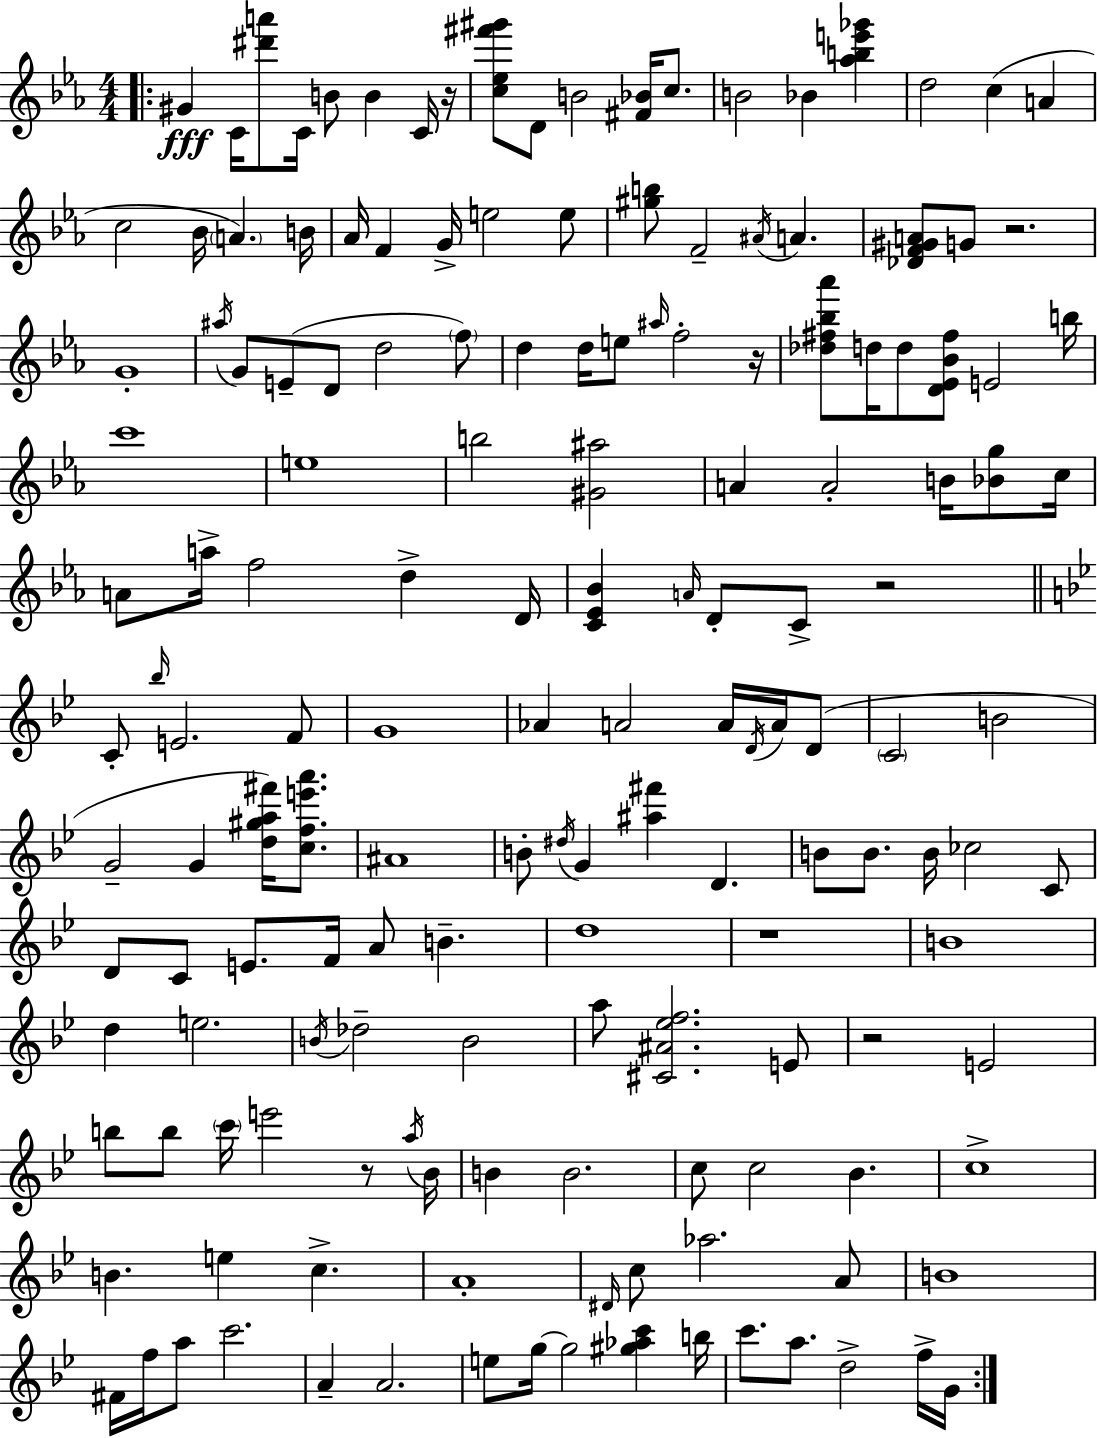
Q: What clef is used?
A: treble